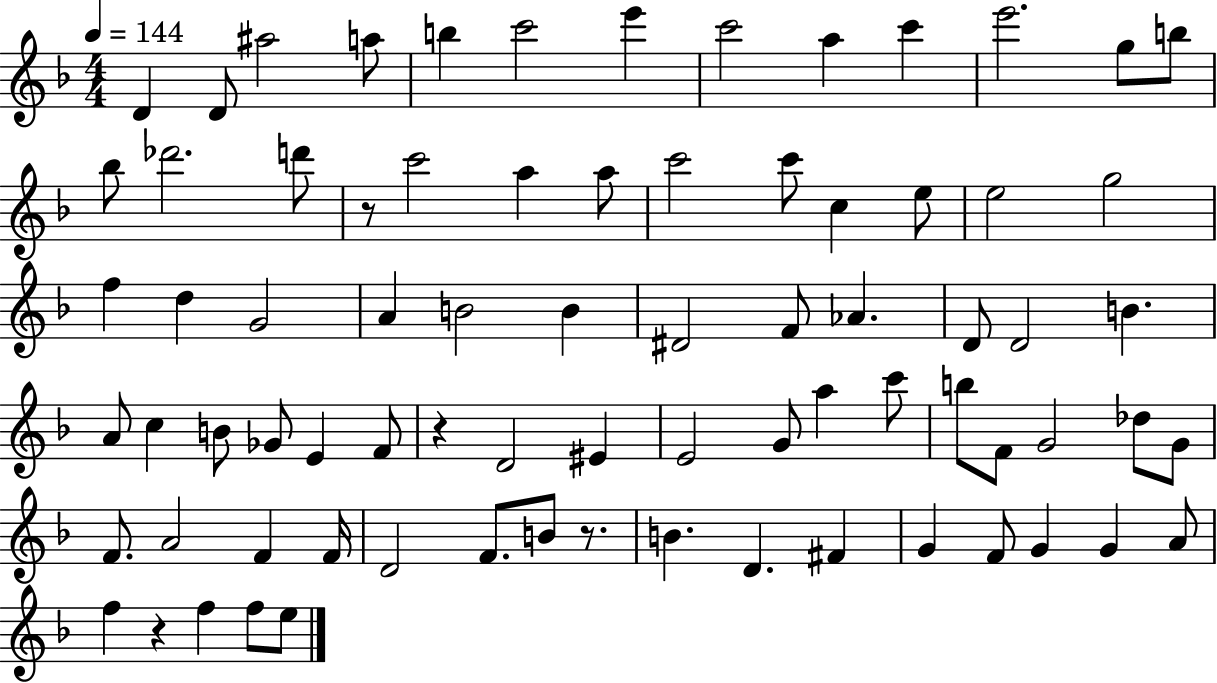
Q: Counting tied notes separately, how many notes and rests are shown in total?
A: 77